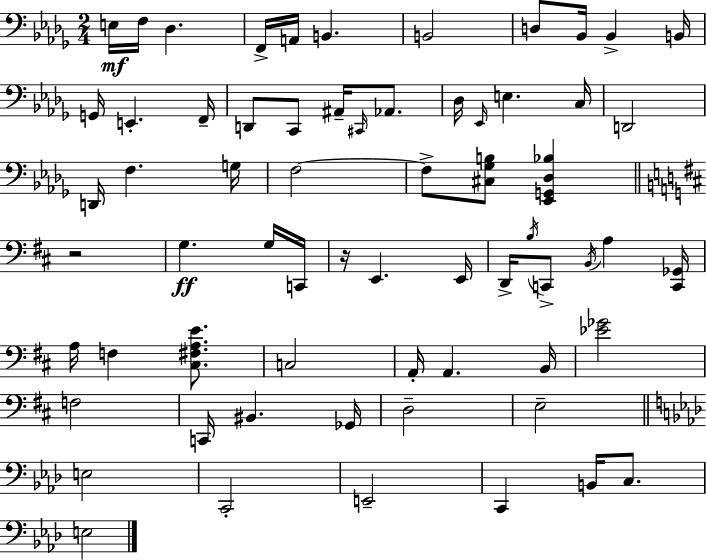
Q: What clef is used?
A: bass